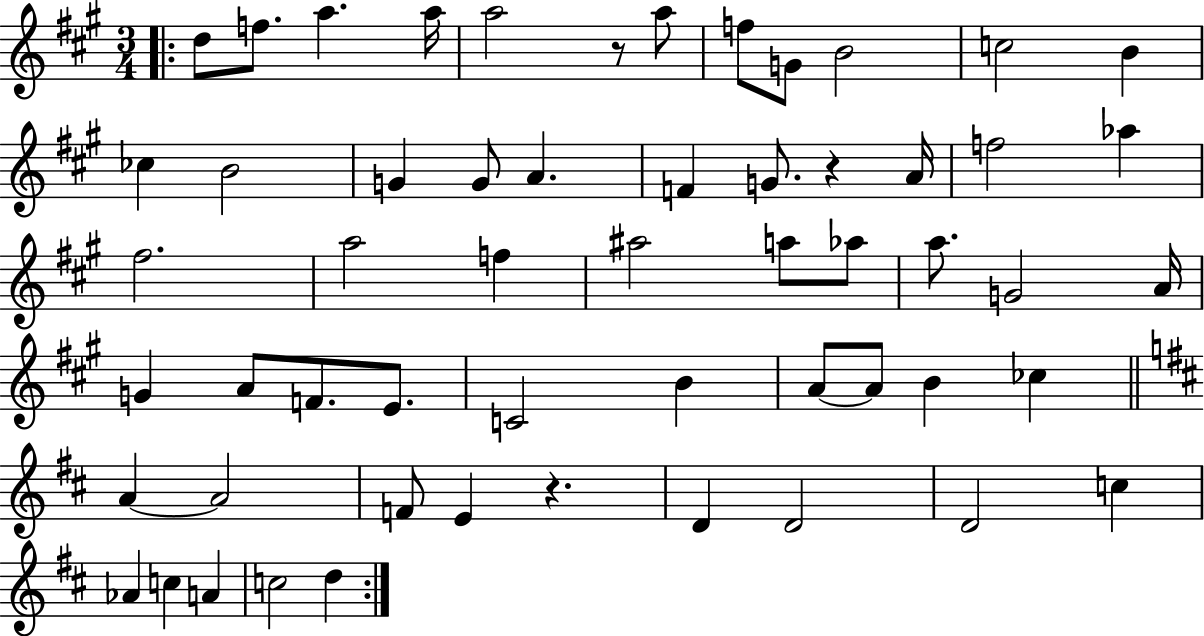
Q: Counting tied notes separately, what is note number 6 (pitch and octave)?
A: A5